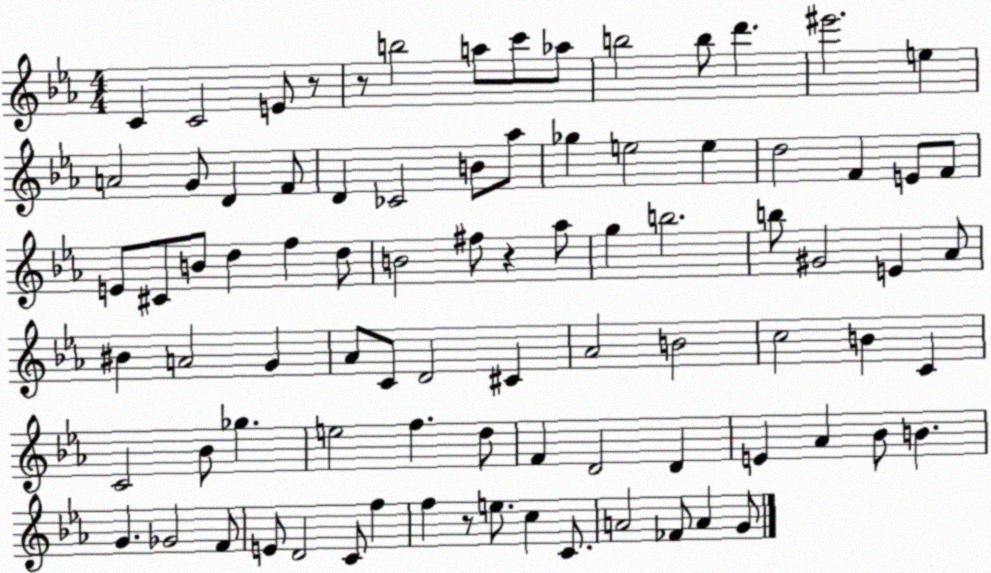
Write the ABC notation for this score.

X:1
T:
M:4/4
L:1/8
K:Eb
C2 C4 =E z | z =b4 =a c' _a | =b4 =b d'3 | ^e'6 =e2 |
=A4 G D2 F | D2 _C4 =B a | _g2 =e4 =e2 | d4 F2 =E F |
=E ^C =B d2 f2 d | =B4 ^f z2 a | g2 =b6 | =b ^G4 =E2 A |
^B2 =A4 G2 | A C D4 ^C2 | A4 =B4 | c4 =B2 C2 |
C4 B _g3 | =e4 f3 d | F2 D4 D2 | =E2 A2 B =B3 |
G3 _G4 F | =E D4 C f2 | f2 z =e3/2 c2 C3/2 | =A4 _F =A2 G |]